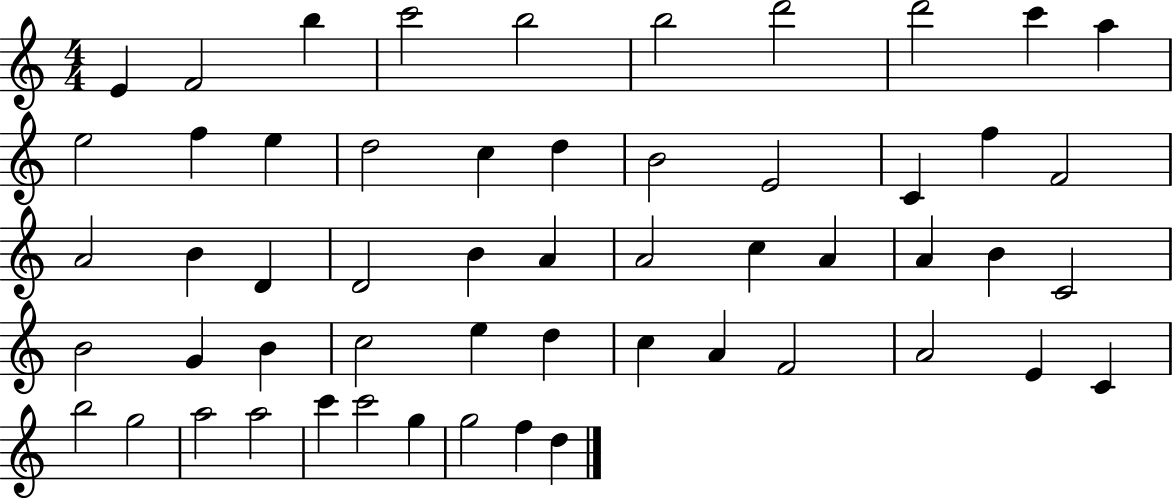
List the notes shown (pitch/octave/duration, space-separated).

E4/q F4/h B5/q C6/h B5/h B5/h D6/h D6/h C6/q A5/q E5/h F5/q E5/q D5/h C5/q D5/q B4/h E4/h C4/q F5/q F4/h A4/h B4/q D4/q D4/h B4/q A4/q A4/h C5/q A4/q A4/q B4/q C4/h B4/h G4/q B4/q C5/h E5/q D5/q C5/q A4/q F4/h A4/h E4/q C4/q B5/h G5/h A5/h A5/h C6/q C6/h G5/q G5/h F5/q D5/q